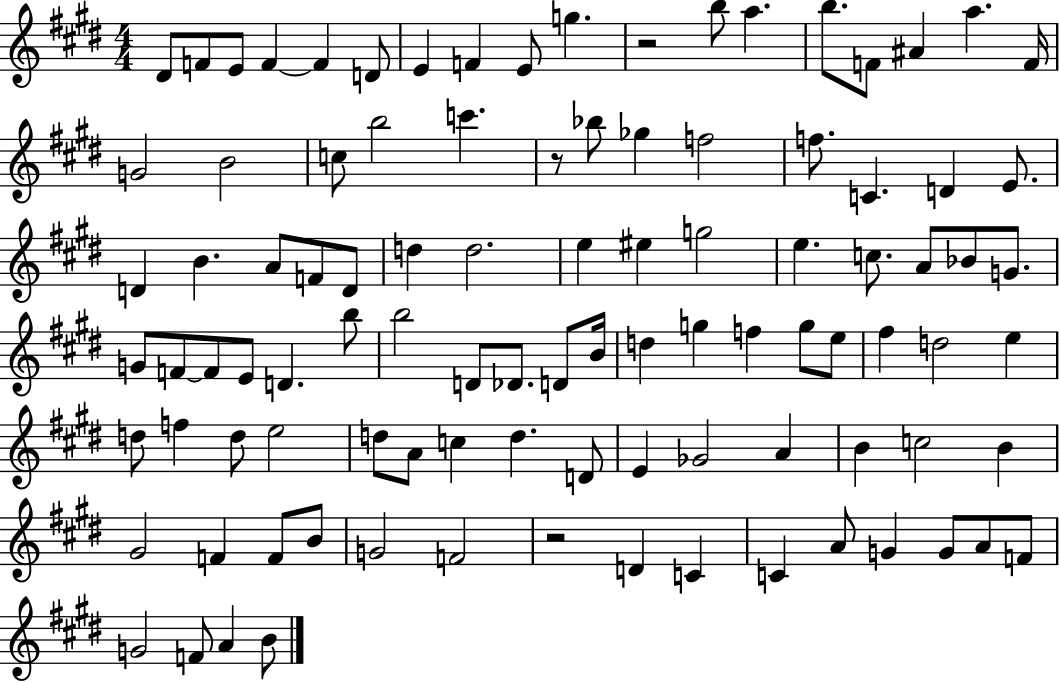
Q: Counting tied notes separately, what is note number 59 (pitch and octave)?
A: G5